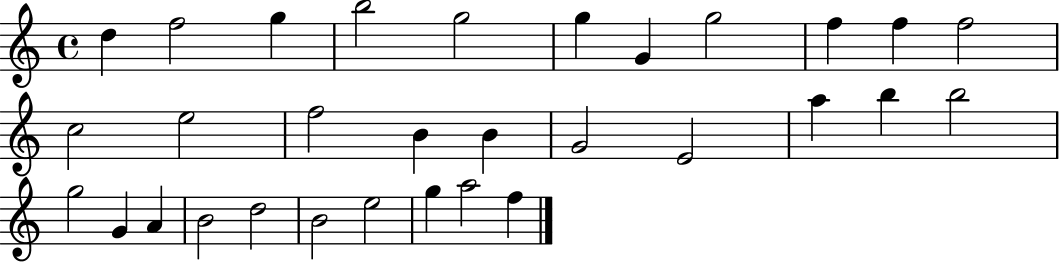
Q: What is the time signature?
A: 4/4